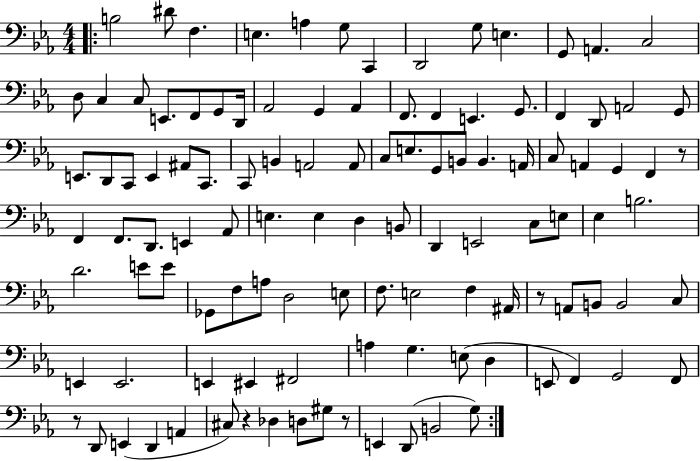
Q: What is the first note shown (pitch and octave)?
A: B3